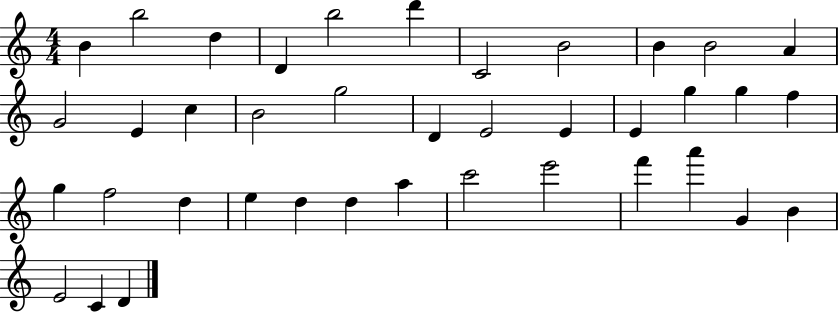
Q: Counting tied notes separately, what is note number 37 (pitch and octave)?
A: E4